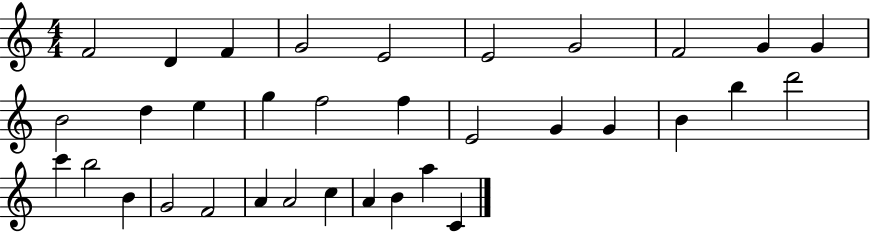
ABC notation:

X:1
T:
M:4/4
L:1/8
K:C
F4 D2 F2 | G4 E4 | E4 G4 | F4 G2 G2 |
B4 d2 e2 | g2 f4 f2 | E4 G2 G2 | B2 b2 d'4 |
c'2 b4 B2 | G4 F4 | A2 A4 c2 | A2 B2 a2 C2 |]